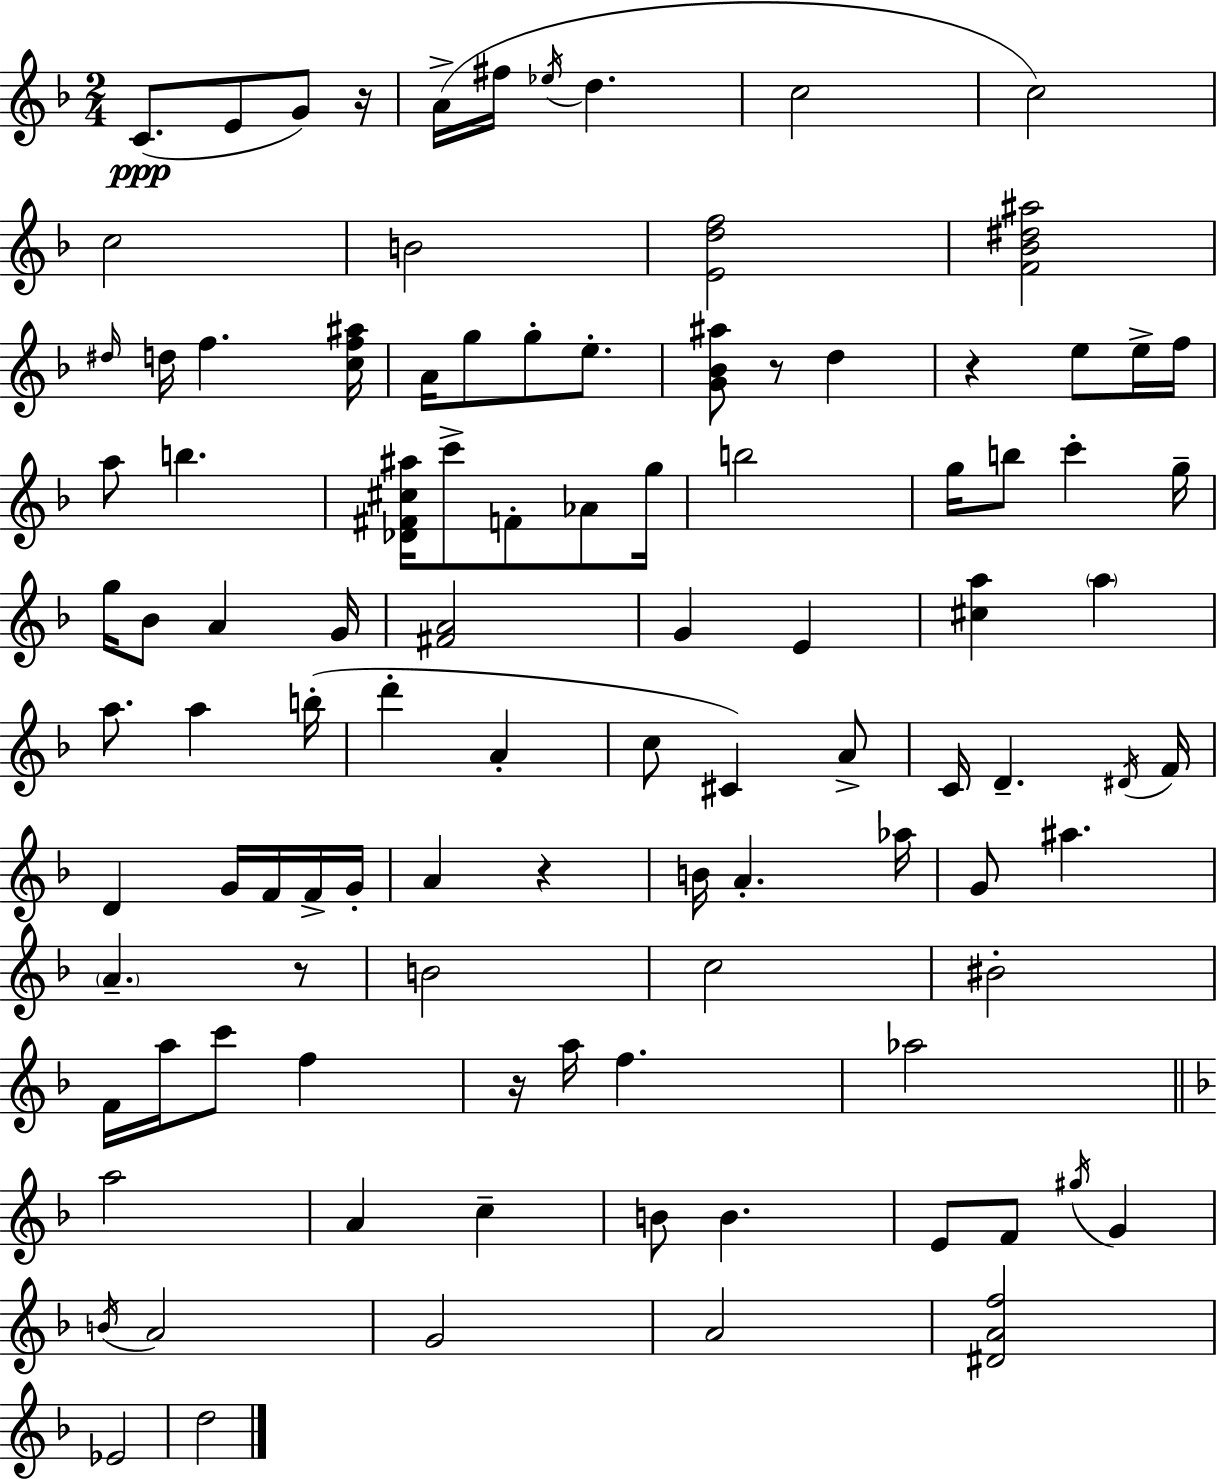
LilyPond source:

{
  \clef treble
  \numericTimeSignature
  \time 2/4
  \key d \minor
  c'8.(\ppp e'8 g'8) r16 | a'16->( fis''16 \acciaccatura { ees''16 } d''4. | c''2 | c''2) | \break c''2 | b'2 | <e' d'' f''>2 | <f' bes' dis'' ais''>2 | \break \grace { dis''16 } d''16 f''4. <c'' f'' ais''>16 | a'16 g''8 g''8-. e''8.-. | <g' bes' ais''>8 r8 d''4 | r4 e''8 e''16-> f''16 | \break a''8 b''4. | <des' fis' cis'' ais''>16 c'''8-> f'8-. aes'8 g''16 | b''2 | g''16 b''8 c'''4-. g''16-- | \break g''16 bes'8 a'4 g'16 | <fis' a'>2 | g'4 e'4 | <cis'' a''>4 \parenthesize a''4 | \break a''8. a''4 b''16-.( | d'''4-. a'4-. | c''8 cis'4) a'8-> | c'16 d'4.-- \acciaccatura { dis'16 } f'16 | \break d'4 g'16 f'16 f'16-> g'16-. | a'4 r4 | b'16 a'4.-. aes''16 | g'8 ais''4. | \break \parenthesize a'4.-- r8 | b'2 | c''2 | bis'2-. | \break f'16 a''16 c'''8 f''4 | r16 a''16 f''4. | aes''2 | \bar "||" \break \key f \major a''2 | a'4 c''4-- | b'8 b'4. | e'8 f'8 \acciaccatura { gis''16 } g'4 | \break \acciaccatura { b'16 } a'2 | g'2 | a'2 | <dis' a' f''>2 | \break ees'2 | d''2 | \bar "|."
}